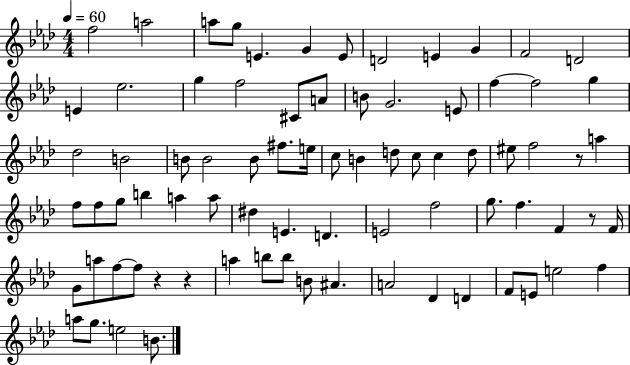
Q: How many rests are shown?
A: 4